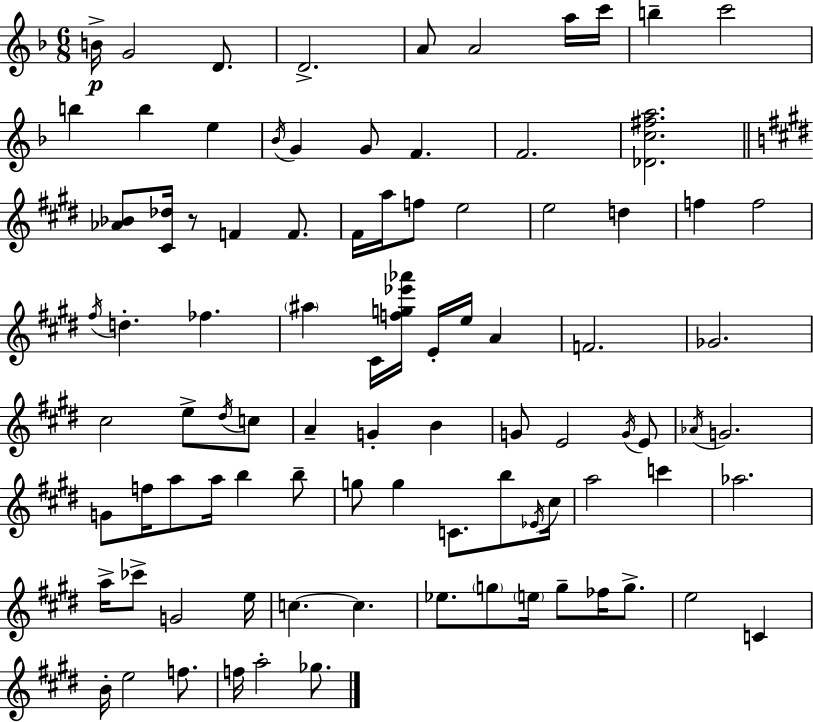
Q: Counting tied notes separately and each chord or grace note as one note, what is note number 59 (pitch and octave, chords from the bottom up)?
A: A5